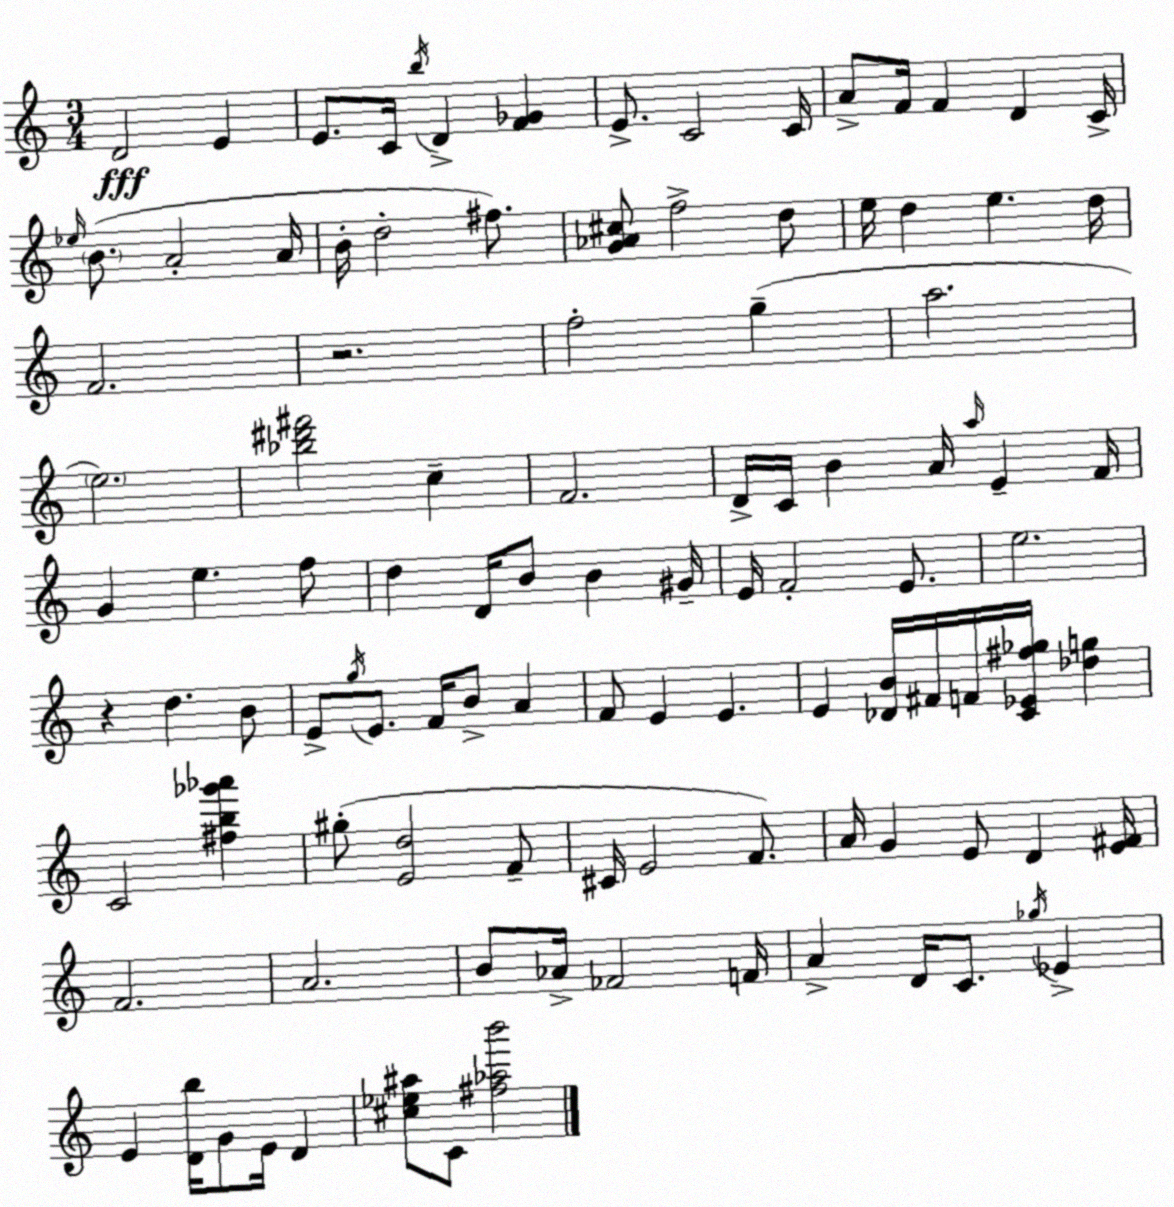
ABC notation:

X:1
T:
M:3/4
L:1/8
K:C
!fff!D4 E2 | E3/2 C/2 {/b/2} !accent!D2 [F_G]2 | !accent!E3/2 C4 C/2 | !accent!A F/2 F2 D2 !accent!C/2 |
{_e/2} (B3/2 .A4 A/2 | .B/2 .d4 ^f3/2) | [G_A^c] !accent!f4 d | e/2 d2 e3 d/2 |
F6 | z6 | .f4 (!tenuto!g2 | a6 |
e6) | [_b^d'^f']4 !tenuto!c2 | F6 | !accent!D/2 C/2 B2 A/2 {a/2} !tenuto!E2 F/2 |
G2 e3 f | d2 D/2 B B2 !tenuto!^G/2 | E/2 .F4 E3/2 | e6 |
z2 d3 B | !accent!E {/g/2} E3/2 F/2 !accent!B A2 | F E2 E3 | E2 [_DB]/2 ^F/2 =F/2 [C_E^f_g]/2 [_d=g]2 |
C4 [^fb_g'_a']2 | (.^g [Ed]4 !tenuto!F | ^C/2 E4 F3/2) | A/2 G2 E D2 [E^F]/2 |
F6 | A6 | B !accent!_A/2 _F4 =F/2 | !accent!A2 D/2 C3/2 {/_g/2} !accent!_E2 |
E2 [Db]/2 G E/2 D2 | [^c_e^a] =C [^f_ab']4 |]